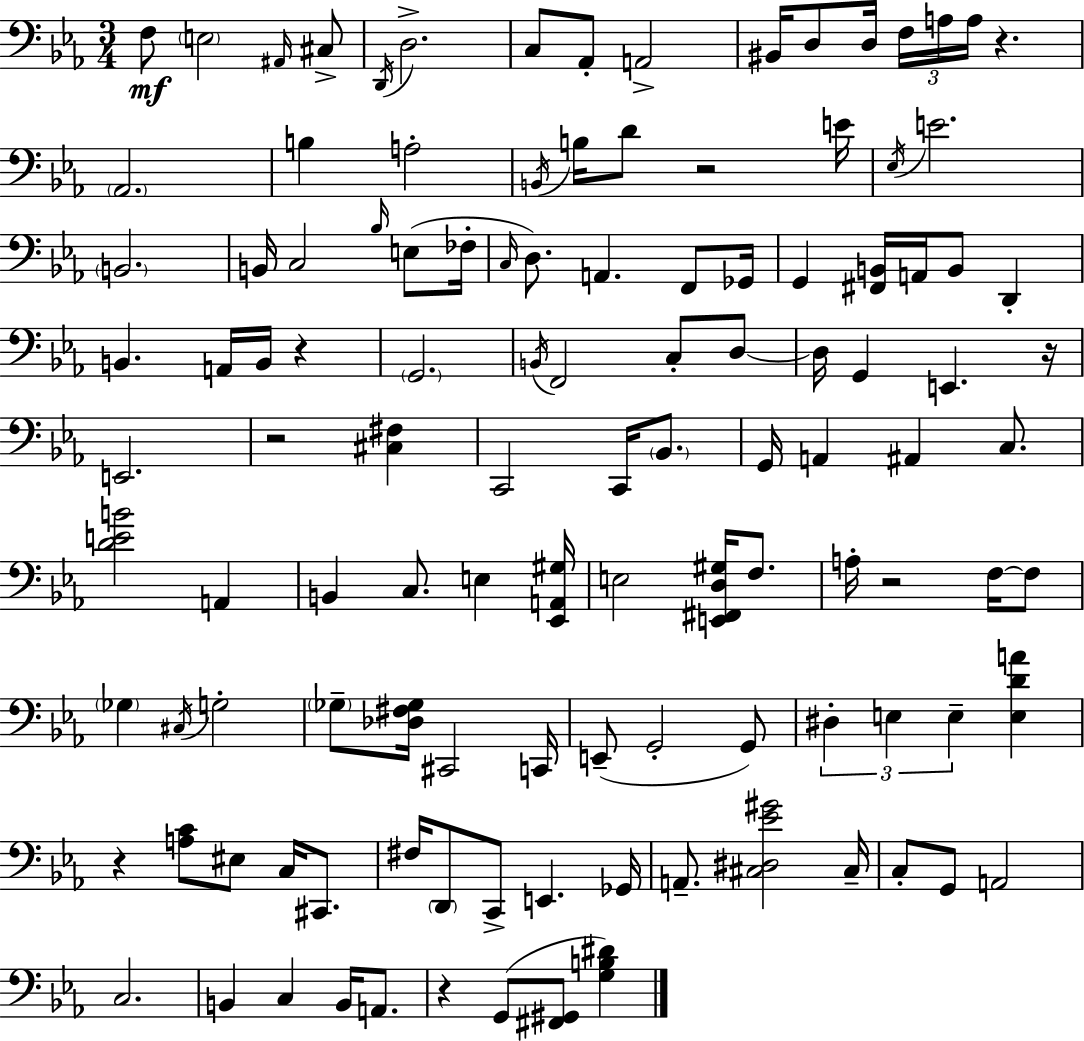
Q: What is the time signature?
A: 3/4